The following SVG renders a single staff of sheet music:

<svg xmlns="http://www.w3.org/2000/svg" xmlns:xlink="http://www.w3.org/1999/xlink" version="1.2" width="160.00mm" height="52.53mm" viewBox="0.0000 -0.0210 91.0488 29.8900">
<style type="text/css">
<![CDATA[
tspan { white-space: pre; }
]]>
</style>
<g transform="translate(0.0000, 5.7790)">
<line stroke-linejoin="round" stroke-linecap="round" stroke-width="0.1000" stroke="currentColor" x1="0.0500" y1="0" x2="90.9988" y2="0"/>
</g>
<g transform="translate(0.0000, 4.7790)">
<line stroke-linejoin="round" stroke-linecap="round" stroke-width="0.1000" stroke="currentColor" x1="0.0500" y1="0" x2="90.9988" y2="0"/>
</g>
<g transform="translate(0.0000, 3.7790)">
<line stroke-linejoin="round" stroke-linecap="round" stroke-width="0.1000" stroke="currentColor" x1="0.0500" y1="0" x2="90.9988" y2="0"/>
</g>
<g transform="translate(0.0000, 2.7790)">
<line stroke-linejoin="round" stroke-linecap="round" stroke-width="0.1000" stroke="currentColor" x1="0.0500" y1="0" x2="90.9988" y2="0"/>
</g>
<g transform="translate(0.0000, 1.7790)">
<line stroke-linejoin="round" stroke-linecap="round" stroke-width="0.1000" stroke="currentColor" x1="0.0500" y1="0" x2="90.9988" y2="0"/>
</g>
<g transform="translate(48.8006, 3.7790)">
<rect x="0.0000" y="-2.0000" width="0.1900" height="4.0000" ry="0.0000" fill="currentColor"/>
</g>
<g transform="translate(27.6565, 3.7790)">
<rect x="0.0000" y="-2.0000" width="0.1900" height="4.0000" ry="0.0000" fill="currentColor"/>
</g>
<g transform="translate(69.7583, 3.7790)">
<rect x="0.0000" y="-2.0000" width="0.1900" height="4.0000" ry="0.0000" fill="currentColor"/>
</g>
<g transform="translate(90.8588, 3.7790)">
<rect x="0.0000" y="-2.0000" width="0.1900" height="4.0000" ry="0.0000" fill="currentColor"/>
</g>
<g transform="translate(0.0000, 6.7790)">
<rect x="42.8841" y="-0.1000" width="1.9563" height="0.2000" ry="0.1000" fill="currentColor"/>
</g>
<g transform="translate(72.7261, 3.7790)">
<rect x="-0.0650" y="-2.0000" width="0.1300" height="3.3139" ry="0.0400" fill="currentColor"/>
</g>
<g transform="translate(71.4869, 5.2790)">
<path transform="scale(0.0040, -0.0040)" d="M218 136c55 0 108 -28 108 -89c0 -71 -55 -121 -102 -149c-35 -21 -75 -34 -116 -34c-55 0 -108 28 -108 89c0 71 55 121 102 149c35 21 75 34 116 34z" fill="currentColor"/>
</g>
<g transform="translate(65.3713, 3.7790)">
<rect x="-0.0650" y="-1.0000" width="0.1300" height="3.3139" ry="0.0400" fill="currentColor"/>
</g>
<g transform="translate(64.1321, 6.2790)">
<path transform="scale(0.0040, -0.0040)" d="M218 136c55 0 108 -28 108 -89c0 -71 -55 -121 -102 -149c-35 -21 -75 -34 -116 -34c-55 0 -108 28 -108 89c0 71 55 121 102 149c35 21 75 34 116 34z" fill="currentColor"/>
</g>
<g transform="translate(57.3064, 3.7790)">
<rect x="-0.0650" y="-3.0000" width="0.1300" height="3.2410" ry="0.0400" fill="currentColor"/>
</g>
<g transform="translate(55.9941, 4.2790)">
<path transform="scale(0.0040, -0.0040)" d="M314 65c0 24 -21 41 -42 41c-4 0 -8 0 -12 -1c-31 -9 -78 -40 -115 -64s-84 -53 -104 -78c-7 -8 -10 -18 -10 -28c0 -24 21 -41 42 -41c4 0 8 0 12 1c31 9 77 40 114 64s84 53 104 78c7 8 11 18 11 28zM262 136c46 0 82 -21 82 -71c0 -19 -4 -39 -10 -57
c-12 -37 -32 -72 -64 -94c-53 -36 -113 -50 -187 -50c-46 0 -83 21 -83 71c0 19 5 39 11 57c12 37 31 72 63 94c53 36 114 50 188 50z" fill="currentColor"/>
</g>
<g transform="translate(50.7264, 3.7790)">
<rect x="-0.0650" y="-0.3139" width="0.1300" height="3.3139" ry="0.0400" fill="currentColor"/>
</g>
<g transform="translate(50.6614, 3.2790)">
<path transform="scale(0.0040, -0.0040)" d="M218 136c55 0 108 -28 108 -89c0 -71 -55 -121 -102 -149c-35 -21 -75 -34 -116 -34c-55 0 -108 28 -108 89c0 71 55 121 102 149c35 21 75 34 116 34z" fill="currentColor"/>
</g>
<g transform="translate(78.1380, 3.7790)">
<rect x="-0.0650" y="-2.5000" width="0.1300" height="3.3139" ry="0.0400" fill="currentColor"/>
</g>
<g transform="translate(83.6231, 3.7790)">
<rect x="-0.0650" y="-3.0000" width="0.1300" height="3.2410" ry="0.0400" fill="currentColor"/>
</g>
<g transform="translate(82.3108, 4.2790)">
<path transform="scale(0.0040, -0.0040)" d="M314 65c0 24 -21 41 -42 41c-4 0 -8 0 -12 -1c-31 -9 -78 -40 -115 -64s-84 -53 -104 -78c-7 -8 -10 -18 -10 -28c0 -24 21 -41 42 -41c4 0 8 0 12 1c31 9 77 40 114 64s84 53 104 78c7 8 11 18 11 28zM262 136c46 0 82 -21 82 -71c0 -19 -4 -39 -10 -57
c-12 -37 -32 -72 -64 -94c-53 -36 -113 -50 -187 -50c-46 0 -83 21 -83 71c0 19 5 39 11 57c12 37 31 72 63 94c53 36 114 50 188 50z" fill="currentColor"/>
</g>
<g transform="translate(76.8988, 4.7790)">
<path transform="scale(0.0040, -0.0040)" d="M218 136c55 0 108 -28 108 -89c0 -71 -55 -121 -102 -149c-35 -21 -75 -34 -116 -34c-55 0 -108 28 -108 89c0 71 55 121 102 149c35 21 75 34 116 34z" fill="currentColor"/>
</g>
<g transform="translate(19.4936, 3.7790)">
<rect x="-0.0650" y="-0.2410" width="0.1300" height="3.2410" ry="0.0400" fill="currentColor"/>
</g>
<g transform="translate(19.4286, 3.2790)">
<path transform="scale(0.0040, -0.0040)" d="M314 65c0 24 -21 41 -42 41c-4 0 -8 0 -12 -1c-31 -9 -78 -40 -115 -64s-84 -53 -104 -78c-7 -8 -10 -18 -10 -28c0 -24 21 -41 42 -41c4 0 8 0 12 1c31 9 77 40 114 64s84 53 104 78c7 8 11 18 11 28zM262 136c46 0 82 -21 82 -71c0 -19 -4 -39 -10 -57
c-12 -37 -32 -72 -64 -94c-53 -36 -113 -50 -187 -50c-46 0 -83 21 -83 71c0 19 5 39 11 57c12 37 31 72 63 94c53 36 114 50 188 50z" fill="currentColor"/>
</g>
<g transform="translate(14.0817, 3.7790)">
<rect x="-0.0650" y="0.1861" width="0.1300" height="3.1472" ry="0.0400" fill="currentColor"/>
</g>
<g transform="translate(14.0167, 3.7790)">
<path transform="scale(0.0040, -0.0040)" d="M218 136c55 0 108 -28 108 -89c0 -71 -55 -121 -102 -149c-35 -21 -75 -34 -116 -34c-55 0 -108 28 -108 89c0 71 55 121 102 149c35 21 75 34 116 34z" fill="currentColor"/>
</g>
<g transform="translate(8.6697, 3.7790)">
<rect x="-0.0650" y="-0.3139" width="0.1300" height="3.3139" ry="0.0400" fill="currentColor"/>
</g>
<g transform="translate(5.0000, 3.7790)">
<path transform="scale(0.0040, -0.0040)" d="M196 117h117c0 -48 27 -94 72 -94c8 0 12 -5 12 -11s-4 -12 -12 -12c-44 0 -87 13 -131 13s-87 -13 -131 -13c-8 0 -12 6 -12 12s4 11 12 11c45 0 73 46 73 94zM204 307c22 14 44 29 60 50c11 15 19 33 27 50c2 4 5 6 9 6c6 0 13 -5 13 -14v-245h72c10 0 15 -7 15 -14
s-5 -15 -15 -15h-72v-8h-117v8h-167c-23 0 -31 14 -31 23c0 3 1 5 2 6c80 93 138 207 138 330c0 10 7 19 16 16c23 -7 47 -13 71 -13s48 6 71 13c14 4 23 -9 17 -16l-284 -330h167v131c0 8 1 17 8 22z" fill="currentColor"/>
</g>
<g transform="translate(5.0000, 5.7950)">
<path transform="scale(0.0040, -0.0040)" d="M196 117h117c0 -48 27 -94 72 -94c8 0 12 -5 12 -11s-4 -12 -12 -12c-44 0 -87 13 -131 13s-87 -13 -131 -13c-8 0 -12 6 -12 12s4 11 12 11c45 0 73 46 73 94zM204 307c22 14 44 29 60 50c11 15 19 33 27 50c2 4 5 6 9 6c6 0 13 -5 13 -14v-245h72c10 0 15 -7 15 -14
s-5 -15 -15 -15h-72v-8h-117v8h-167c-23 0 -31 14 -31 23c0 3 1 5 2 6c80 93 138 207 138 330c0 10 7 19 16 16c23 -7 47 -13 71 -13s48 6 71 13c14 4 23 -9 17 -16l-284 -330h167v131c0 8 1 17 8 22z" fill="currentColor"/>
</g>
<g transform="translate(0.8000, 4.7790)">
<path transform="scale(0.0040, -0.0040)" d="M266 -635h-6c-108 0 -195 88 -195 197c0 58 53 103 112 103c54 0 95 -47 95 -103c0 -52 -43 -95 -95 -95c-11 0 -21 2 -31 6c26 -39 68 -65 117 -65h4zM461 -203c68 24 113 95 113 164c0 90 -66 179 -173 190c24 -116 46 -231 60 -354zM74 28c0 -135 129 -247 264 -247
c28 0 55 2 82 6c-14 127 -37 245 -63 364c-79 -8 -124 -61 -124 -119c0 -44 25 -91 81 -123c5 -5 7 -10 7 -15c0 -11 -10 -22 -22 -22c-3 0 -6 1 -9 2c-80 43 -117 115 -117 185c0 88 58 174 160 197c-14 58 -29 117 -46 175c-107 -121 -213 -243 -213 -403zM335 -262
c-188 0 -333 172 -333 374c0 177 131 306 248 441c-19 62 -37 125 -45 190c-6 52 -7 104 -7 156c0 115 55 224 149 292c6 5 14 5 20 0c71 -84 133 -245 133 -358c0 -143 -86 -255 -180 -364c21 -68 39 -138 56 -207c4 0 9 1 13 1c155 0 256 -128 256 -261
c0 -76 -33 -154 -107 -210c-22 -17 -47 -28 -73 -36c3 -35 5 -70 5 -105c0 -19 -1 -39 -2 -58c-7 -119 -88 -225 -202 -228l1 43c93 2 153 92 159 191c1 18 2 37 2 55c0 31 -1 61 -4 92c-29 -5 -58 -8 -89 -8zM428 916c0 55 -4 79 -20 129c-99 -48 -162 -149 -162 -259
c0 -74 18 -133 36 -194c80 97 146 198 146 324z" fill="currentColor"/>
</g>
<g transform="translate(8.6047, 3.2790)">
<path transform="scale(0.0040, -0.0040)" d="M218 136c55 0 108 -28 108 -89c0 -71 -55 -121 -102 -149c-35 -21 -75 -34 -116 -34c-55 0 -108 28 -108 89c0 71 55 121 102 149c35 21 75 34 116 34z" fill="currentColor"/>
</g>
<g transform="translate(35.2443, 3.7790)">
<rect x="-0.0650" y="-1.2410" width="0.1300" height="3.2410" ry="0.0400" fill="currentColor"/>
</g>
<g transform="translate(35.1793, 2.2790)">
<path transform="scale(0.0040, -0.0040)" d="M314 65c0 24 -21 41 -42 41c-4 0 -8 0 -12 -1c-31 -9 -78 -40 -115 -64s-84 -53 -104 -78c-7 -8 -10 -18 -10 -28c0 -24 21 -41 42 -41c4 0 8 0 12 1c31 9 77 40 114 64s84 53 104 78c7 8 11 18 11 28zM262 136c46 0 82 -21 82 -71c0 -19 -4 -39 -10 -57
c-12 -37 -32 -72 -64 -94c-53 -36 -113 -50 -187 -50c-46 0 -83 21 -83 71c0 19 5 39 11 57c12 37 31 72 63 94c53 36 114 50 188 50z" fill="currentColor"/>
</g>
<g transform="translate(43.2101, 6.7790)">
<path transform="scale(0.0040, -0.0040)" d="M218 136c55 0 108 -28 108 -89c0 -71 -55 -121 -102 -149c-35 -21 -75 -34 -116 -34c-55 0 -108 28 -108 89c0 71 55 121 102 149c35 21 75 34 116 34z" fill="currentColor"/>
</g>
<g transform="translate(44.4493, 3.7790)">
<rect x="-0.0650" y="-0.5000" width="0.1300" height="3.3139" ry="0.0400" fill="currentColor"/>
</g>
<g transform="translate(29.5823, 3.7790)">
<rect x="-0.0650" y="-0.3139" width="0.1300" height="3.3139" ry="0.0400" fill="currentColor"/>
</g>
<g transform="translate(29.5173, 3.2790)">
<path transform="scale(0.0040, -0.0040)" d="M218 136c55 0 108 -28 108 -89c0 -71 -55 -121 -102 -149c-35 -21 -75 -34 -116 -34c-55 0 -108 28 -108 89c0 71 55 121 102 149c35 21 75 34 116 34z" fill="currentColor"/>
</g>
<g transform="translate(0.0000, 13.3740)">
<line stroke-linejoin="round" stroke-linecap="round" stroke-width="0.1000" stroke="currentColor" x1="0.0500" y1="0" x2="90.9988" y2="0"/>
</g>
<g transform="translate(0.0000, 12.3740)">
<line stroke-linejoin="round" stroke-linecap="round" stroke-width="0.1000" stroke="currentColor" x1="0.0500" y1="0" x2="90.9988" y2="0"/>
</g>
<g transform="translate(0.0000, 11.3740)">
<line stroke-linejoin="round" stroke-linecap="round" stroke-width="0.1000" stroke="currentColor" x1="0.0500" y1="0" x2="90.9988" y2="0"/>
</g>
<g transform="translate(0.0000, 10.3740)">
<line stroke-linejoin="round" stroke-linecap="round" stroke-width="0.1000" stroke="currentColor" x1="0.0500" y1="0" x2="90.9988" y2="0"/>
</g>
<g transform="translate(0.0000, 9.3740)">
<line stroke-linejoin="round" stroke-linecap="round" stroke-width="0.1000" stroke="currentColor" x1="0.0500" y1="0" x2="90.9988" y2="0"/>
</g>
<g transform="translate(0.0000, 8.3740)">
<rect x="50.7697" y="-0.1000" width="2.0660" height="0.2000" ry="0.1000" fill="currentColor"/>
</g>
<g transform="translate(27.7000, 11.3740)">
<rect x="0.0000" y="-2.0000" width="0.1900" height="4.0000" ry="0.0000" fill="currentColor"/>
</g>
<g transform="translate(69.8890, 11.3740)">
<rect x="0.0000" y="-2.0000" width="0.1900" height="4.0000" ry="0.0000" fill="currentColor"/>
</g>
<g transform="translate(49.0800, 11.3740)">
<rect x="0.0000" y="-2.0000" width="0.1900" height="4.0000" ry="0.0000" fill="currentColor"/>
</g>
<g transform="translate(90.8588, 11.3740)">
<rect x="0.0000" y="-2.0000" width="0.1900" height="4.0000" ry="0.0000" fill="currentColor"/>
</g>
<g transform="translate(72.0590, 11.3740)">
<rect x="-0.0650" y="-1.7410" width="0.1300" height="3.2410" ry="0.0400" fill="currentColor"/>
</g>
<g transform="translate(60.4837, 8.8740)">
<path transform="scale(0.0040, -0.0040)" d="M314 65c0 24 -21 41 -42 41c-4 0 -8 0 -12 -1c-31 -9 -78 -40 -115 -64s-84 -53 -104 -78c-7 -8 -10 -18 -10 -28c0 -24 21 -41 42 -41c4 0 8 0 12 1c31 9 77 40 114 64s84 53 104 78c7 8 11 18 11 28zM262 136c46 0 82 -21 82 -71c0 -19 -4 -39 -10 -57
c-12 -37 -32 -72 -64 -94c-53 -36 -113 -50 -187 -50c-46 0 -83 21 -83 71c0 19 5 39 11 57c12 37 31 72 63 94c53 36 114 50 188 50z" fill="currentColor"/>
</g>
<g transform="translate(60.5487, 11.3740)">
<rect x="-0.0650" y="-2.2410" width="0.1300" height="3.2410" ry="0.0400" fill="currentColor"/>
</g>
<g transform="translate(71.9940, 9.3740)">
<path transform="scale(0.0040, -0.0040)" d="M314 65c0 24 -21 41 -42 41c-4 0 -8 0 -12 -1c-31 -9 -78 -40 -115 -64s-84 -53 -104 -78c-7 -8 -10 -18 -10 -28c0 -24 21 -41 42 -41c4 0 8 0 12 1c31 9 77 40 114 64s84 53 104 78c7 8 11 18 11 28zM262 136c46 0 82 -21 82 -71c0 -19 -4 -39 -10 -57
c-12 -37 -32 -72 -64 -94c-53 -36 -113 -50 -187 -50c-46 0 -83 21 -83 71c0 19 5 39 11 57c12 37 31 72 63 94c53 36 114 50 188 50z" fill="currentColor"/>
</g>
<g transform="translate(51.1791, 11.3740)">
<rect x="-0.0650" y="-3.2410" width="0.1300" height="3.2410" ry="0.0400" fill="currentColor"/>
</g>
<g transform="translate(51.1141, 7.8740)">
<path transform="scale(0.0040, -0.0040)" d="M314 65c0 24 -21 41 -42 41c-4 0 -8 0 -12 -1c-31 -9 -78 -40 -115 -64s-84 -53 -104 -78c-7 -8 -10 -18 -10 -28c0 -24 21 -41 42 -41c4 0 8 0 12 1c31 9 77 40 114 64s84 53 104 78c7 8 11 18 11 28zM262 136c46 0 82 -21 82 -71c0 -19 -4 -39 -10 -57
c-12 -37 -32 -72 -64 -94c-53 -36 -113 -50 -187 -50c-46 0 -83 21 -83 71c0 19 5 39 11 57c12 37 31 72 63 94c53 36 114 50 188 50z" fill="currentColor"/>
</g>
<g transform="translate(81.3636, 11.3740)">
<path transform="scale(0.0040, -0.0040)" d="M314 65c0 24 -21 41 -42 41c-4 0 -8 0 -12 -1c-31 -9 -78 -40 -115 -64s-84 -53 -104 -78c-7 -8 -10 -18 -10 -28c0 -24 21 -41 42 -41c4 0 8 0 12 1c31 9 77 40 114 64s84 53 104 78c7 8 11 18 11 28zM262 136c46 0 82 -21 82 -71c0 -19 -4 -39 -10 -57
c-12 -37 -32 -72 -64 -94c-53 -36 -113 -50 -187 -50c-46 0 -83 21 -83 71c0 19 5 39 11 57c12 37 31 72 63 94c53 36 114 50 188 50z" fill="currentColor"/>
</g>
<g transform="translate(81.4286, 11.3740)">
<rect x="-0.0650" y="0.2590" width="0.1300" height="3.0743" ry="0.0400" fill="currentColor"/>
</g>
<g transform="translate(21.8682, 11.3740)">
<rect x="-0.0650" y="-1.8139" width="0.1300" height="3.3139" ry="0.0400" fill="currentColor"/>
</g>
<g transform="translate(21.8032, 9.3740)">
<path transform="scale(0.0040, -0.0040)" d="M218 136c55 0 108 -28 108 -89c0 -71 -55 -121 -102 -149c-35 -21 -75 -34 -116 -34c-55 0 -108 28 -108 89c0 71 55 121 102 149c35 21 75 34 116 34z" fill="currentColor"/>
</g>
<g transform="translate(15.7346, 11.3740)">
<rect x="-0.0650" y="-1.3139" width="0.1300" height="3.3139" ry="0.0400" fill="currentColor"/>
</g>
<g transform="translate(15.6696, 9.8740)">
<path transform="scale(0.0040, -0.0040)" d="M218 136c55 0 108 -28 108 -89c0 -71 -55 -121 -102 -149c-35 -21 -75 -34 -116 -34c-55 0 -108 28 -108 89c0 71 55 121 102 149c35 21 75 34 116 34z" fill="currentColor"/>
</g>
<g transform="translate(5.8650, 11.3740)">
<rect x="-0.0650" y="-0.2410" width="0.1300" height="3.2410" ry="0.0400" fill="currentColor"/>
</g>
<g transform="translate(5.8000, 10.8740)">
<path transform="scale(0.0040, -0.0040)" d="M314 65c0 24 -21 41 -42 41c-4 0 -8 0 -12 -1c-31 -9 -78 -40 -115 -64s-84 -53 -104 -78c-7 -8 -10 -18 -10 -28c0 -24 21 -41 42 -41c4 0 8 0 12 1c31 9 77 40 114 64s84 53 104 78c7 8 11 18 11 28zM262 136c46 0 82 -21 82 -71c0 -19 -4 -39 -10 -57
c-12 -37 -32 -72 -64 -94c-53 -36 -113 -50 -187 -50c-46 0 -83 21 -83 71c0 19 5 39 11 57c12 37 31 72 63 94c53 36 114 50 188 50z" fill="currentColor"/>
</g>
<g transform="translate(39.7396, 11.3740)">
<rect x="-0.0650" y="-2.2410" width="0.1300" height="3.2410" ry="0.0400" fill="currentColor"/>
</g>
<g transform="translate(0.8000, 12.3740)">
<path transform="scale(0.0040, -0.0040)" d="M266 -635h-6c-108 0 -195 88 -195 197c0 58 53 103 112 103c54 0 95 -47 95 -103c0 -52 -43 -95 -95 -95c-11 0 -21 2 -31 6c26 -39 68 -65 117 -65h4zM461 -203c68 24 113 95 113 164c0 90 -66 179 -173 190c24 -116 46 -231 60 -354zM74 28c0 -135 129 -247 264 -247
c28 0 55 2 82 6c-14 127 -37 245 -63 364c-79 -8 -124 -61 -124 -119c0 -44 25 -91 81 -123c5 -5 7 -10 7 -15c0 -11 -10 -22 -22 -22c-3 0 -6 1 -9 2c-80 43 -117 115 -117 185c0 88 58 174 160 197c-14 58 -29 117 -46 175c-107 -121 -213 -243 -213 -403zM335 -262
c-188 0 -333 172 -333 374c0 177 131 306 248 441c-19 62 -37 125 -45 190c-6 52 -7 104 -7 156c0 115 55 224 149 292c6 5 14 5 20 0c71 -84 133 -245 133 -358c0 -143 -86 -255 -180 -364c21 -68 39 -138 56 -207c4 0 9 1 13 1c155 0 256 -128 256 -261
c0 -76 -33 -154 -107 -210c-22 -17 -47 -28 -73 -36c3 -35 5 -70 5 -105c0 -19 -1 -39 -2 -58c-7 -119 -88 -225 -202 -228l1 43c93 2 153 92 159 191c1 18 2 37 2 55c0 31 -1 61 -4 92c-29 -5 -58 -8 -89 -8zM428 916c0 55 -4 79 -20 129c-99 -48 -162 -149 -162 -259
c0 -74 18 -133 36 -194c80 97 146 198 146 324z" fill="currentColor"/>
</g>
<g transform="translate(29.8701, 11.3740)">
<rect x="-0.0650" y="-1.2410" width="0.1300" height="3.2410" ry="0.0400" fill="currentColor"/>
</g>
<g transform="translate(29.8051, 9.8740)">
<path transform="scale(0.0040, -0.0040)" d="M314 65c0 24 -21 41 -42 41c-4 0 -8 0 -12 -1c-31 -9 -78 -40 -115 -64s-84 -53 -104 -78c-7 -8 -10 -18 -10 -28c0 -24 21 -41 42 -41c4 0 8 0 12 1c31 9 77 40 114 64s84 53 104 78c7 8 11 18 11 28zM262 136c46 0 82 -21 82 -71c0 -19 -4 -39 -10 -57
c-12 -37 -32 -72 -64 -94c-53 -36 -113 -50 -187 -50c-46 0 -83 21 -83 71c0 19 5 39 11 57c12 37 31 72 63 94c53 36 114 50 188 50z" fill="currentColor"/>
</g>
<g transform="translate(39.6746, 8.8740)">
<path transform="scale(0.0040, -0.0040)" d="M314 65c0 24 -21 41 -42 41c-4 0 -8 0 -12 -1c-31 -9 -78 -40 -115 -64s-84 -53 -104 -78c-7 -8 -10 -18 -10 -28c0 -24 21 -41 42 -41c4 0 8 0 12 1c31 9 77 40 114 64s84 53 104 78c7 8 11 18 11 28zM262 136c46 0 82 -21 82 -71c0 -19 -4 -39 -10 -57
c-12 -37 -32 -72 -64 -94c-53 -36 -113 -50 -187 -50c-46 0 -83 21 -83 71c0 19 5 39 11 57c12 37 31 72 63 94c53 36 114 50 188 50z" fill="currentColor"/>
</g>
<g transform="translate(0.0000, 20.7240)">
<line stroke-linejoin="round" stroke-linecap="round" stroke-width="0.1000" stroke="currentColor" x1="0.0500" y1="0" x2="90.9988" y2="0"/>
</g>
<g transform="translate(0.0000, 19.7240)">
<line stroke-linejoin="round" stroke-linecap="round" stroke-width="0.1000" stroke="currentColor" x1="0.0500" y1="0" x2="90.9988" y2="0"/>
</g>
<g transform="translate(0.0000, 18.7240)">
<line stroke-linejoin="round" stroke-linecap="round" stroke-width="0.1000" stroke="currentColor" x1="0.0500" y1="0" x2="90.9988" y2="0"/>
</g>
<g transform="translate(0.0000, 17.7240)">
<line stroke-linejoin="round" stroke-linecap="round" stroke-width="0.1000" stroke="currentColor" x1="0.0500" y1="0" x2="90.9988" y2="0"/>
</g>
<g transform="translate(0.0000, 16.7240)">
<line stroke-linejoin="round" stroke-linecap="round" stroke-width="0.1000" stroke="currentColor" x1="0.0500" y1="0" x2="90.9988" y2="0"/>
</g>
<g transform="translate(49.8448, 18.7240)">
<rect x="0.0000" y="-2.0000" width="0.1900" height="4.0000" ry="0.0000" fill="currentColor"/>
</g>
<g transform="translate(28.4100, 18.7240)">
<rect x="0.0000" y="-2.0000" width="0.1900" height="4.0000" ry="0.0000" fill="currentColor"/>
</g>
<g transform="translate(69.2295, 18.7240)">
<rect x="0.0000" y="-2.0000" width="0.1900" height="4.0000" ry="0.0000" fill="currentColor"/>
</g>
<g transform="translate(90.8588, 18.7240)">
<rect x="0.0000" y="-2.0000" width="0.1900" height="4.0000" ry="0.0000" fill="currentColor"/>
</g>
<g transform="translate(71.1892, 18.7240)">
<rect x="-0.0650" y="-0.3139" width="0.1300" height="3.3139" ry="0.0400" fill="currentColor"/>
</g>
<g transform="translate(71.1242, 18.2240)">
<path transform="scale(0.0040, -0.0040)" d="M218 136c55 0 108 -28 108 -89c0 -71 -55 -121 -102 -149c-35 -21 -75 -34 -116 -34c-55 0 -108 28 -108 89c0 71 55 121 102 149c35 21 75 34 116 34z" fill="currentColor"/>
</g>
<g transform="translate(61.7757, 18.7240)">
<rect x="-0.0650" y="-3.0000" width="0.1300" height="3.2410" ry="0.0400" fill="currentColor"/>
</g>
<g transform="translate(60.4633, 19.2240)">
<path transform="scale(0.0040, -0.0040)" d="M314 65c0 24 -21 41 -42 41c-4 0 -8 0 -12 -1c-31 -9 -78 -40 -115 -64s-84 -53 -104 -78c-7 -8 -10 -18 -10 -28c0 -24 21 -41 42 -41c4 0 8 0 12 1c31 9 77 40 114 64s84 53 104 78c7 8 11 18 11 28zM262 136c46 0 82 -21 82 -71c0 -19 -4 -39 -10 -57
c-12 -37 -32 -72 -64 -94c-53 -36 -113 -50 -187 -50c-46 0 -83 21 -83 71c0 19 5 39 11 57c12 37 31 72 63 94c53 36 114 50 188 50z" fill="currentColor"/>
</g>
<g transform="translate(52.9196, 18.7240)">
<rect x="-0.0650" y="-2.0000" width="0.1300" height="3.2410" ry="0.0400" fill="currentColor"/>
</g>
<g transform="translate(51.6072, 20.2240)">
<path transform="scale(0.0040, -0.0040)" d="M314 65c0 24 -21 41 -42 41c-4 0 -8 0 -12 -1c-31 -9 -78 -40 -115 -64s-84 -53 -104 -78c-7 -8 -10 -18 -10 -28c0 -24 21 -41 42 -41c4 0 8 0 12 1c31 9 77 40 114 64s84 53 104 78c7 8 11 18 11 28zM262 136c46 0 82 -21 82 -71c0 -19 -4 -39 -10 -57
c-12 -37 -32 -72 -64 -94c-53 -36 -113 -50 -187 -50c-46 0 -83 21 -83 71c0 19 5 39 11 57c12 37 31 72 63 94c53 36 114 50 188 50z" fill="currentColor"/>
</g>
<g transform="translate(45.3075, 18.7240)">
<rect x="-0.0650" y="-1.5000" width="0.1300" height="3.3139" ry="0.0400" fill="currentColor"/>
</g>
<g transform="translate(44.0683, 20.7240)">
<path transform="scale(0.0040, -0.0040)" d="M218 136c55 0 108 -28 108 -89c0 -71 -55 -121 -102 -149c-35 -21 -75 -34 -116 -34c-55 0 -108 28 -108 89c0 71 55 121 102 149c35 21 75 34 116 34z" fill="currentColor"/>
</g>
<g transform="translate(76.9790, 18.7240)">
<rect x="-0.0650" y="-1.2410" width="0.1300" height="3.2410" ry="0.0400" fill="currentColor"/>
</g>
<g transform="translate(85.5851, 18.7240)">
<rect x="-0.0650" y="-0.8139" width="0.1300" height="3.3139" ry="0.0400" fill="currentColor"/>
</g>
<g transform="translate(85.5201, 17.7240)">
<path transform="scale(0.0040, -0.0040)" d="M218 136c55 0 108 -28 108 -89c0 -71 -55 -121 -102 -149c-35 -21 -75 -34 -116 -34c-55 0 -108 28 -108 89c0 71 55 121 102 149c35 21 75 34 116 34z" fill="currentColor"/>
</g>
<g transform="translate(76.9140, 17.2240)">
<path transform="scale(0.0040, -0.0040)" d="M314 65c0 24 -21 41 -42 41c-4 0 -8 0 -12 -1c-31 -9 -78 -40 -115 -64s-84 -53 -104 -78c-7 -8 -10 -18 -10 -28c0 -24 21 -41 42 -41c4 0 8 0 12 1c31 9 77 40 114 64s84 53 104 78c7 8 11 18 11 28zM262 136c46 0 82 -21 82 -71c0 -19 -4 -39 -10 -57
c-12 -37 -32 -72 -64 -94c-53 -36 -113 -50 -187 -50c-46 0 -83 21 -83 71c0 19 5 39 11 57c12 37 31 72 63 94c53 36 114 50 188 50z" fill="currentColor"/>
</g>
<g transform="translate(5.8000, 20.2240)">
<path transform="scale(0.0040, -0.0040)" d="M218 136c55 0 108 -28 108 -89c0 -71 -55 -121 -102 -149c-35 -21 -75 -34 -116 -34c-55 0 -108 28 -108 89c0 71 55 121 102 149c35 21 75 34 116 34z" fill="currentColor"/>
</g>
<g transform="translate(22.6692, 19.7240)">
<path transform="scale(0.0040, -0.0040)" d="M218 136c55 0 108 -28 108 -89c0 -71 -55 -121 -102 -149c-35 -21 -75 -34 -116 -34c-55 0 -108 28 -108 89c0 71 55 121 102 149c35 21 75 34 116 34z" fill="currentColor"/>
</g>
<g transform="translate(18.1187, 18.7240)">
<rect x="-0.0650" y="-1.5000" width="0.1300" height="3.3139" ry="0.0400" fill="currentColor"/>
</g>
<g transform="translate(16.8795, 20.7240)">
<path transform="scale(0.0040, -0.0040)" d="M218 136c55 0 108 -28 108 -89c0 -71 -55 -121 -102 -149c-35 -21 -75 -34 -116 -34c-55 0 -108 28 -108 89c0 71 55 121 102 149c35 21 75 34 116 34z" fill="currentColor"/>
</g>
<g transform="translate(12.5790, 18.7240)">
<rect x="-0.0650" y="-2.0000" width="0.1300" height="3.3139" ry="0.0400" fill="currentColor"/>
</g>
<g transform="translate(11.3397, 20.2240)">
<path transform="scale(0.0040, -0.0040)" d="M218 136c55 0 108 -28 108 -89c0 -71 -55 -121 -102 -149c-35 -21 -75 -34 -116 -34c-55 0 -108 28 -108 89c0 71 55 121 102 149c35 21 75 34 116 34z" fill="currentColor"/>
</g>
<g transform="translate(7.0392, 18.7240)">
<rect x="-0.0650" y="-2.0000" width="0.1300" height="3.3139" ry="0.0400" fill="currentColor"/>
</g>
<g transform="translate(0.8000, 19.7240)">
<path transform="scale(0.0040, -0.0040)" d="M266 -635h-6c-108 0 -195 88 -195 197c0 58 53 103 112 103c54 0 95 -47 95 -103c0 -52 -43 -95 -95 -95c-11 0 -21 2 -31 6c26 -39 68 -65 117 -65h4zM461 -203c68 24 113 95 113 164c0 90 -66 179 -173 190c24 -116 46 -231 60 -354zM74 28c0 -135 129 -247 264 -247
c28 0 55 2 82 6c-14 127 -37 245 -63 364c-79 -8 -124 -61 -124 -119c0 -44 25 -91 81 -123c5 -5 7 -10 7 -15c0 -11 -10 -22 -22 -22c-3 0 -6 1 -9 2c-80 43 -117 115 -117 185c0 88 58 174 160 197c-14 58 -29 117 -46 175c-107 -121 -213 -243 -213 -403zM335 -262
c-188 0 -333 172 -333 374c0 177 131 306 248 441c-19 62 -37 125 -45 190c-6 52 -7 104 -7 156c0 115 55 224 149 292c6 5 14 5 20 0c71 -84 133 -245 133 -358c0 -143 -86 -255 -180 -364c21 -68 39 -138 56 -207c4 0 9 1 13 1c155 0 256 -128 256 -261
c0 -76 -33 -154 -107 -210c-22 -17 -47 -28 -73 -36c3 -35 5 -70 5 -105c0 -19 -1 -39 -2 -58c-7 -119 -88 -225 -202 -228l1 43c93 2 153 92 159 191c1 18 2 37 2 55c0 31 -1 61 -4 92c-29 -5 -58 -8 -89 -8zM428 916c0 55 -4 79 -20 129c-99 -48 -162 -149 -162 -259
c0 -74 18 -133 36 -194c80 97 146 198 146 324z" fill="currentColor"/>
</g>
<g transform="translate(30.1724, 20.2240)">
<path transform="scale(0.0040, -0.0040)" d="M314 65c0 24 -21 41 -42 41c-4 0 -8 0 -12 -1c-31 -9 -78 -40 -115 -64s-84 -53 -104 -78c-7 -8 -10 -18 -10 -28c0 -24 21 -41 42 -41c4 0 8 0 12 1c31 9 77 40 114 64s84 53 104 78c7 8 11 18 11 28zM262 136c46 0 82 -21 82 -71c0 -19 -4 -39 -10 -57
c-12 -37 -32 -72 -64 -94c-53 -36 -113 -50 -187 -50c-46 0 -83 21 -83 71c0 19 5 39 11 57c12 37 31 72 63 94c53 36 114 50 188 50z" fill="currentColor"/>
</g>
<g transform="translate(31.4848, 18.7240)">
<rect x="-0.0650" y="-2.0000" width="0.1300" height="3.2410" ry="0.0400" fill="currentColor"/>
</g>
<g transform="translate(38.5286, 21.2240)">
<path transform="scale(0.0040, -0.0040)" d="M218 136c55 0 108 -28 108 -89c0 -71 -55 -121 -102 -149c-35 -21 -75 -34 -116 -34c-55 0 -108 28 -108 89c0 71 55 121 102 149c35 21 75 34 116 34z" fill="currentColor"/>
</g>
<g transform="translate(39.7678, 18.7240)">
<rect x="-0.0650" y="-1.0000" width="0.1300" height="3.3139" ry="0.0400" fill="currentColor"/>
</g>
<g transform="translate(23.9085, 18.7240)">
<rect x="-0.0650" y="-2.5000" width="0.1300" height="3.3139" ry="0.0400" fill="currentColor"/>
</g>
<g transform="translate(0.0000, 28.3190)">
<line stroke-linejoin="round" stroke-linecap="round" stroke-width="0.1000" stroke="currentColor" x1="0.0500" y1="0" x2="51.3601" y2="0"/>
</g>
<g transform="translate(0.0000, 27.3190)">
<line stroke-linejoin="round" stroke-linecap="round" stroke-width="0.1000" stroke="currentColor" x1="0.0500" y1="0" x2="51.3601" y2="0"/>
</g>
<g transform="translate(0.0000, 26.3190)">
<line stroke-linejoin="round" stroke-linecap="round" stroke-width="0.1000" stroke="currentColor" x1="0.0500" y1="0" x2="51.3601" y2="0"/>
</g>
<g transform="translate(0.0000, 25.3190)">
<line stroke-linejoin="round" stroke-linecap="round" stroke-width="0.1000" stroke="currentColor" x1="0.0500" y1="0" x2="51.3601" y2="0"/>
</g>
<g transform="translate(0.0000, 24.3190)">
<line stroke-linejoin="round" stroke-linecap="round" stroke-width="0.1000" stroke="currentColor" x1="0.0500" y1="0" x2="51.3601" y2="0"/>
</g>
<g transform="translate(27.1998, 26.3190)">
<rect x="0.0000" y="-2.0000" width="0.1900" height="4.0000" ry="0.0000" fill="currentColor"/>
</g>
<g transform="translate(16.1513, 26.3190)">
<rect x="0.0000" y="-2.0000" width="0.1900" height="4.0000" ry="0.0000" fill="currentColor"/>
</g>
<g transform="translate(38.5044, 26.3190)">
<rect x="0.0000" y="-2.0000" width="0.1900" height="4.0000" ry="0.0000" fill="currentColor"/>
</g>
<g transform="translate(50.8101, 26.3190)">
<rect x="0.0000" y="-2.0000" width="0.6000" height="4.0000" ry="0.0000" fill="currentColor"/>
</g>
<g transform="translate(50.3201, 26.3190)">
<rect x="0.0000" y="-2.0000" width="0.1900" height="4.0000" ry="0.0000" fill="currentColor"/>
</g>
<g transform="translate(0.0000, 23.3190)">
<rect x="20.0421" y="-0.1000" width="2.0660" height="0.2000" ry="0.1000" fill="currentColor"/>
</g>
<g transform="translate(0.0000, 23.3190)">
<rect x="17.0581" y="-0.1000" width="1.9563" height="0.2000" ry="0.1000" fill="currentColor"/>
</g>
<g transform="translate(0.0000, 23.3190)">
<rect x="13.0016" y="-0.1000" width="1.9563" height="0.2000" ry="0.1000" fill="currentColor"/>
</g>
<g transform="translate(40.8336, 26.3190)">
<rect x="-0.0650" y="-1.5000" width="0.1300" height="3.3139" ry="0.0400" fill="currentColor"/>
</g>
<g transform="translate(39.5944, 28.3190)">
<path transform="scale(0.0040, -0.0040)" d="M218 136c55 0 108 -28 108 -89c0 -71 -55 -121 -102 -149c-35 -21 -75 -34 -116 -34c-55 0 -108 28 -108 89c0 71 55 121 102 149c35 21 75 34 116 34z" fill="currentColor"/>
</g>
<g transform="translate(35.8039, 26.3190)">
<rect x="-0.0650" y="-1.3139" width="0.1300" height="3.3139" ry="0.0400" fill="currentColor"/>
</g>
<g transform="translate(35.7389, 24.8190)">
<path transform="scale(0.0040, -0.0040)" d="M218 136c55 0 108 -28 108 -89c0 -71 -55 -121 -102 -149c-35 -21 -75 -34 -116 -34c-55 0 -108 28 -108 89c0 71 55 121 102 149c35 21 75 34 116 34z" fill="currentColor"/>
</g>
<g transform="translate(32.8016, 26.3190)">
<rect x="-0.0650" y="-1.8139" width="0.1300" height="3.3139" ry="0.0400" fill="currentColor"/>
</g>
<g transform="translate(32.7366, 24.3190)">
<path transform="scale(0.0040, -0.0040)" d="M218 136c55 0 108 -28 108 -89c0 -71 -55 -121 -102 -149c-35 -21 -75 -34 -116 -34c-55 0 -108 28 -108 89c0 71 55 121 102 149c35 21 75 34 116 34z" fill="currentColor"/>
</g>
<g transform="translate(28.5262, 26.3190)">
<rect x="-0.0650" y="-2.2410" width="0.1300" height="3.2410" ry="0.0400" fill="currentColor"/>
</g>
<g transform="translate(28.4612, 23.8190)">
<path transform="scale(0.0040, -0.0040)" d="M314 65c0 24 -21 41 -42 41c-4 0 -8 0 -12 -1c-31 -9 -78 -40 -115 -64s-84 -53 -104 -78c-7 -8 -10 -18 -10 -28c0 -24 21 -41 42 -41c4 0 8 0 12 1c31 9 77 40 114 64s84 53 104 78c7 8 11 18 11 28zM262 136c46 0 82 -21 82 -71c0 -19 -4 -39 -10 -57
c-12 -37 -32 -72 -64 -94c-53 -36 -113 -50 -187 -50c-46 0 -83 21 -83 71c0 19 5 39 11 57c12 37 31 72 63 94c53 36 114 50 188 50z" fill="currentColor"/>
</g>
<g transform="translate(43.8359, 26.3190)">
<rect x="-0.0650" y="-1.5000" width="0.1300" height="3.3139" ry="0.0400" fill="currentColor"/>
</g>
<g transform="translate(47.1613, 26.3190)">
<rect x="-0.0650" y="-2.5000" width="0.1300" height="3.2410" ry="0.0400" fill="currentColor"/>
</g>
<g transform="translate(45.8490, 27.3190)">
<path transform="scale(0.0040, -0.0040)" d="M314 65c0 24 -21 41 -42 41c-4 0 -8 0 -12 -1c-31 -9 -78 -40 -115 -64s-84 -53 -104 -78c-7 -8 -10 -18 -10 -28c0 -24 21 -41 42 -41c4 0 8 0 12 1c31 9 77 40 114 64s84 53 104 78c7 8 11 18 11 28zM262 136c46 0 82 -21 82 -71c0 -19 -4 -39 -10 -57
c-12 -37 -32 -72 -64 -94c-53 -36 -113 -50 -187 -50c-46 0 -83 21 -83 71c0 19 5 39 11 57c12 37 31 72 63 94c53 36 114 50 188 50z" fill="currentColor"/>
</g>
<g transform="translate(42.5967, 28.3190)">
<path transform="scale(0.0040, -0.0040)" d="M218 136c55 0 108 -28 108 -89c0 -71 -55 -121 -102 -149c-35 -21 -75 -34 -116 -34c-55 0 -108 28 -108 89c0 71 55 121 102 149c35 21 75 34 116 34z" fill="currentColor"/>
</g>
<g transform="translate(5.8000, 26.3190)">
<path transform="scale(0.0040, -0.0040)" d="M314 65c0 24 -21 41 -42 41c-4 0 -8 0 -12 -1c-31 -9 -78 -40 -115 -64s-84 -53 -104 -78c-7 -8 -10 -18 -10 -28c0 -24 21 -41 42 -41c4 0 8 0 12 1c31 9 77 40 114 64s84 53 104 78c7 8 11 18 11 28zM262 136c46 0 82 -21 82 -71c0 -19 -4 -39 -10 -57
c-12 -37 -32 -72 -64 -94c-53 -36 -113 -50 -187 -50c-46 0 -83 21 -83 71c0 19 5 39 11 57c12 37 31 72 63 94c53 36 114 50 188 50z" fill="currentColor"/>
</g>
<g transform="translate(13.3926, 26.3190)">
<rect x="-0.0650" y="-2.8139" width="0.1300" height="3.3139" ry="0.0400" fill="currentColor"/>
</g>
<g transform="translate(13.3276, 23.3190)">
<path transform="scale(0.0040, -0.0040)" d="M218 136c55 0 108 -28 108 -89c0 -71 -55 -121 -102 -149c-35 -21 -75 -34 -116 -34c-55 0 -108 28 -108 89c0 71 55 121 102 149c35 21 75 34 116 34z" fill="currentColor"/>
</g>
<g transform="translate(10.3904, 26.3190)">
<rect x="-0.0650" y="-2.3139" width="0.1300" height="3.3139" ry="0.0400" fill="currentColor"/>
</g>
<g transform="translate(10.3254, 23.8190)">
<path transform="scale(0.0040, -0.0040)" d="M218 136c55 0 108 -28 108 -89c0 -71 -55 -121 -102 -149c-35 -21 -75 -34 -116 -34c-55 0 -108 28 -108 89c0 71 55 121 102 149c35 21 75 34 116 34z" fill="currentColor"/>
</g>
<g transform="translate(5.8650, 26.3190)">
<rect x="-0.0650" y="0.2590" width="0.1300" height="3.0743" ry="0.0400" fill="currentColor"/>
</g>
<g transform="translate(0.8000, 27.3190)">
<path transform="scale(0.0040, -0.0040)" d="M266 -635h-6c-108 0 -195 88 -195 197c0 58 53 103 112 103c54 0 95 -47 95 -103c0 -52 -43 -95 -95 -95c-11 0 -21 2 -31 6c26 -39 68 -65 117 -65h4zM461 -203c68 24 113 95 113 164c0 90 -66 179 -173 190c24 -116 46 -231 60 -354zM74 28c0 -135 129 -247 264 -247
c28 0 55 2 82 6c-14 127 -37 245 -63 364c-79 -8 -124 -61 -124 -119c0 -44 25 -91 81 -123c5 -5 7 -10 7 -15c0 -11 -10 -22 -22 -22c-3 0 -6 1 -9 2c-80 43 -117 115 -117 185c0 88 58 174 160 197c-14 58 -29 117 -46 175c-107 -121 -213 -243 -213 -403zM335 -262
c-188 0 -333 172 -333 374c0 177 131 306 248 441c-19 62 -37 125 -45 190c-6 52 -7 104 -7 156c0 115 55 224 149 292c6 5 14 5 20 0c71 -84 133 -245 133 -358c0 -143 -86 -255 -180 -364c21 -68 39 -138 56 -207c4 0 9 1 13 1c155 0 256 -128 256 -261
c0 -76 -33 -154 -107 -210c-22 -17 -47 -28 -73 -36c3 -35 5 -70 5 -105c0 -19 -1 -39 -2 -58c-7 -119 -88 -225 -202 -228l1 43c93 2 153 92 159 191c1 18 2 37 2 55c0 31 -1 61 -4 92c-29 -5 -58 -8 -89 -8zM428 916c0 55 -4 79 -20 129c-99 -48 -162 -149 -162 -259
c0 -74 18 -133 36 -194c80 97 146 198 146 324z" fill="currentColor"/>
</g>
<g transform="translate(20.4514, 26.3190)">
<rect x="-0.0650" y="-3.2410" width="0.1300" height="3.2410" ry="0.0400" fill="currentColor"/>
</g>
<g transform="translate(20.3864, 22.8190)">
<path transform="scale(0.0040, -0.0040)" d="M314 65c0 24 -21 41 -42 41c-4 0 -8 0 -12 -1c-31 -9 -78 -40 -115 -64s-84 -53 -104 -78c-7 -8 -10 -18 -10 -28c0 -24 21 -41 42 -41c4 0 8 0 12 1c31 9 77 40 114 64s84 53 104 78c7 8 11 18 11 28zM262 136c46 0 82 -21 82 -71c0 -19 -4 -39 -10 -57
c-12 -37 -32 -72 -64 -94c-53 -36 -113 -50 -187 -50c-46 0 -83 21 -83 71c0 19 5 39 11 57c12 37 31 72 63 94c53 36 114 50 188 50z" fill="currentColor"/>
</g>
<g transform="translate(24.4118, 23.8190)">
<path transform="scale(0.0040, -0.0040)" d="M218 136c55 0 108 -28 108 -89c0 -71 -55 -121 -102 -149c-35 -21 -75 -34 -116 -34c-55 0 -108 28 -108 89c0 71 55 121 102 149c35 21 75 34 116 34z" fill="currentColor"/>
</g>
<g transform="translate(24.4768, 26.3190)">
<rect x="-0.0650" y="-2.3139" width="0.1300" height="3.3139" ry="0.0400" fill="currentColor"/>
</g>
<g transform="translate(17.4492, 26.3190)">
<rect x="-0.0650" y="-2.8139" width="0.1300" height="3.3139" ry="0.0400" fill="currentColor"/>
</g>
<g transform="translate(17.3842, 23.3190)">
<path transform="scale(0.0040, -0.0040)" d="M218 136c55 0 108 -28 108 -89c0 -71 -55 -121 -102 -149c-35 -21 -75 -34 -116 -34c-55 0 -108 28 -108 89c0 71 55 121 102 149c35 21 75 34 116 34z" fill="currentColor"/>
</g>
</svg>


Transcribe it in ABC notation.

X:1
T:
M:4/4
L:1/8
K:C
c2 B2 c4 | c2 e4 C2 | c2 A4 D2 | F2 G2 A4 |
c4 e2 f2 | e4 g4 | b4 g4 | f4 B4 |
F2 F2 E2 G2 | F4 D2 E2 | F4 A4 | c2 e4 d2 |
B4 g2 a2 | a2 b4 g2 | g4 f2 e2 | E2 E2 G4 |]